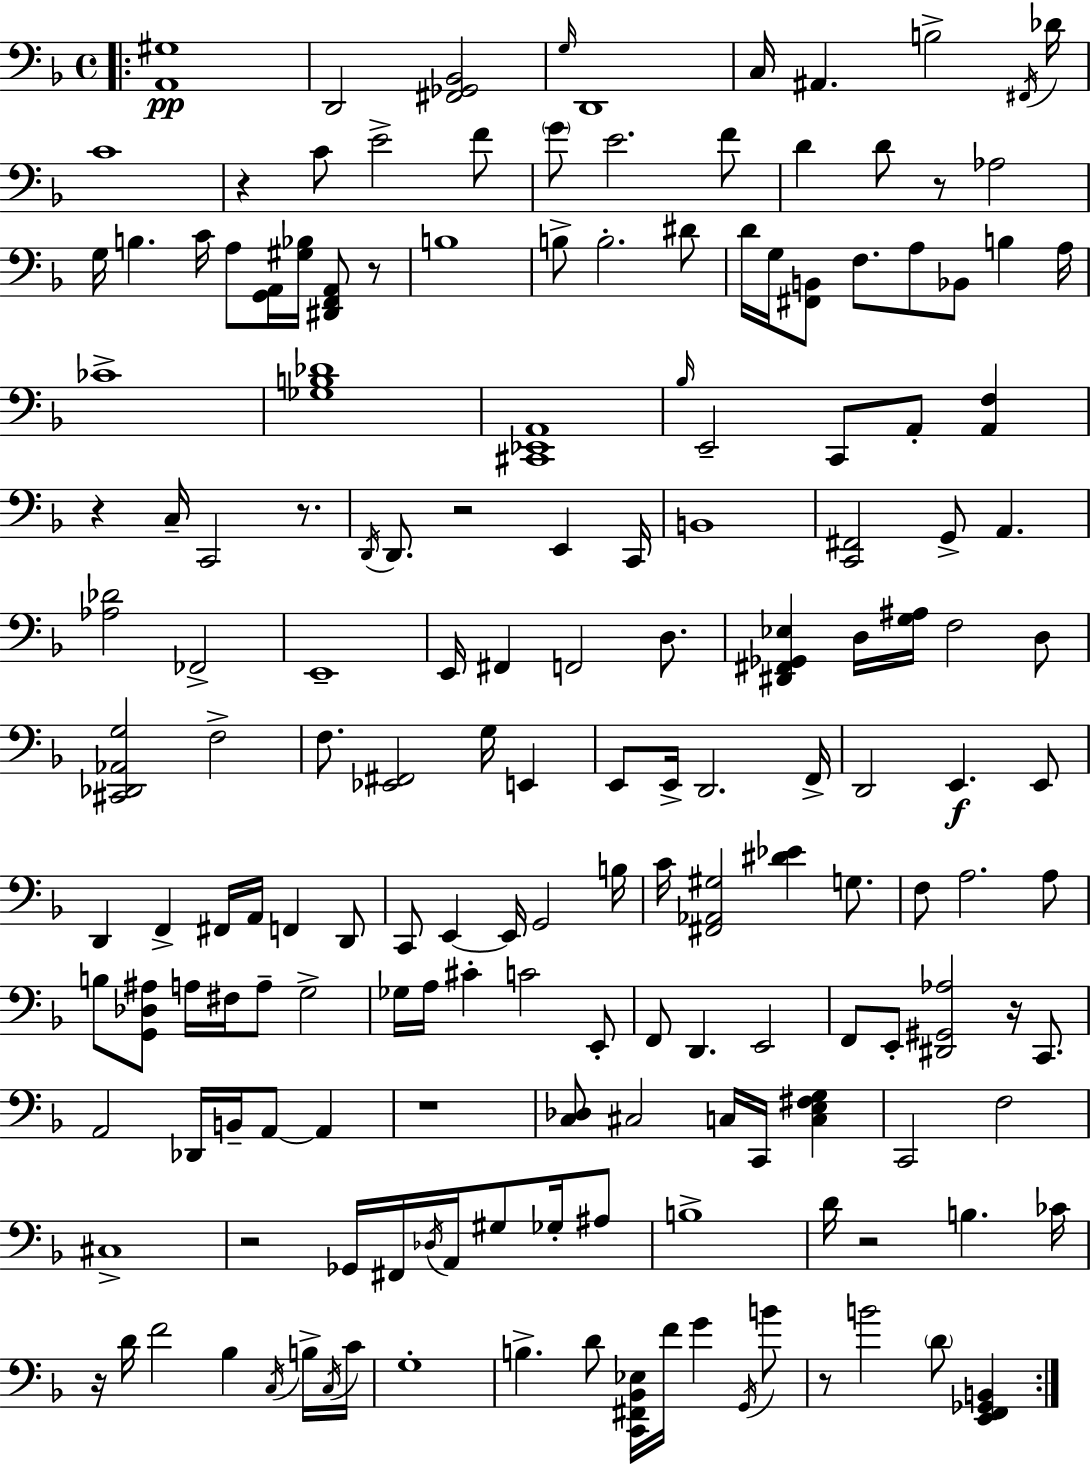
X:1
T:
M:C
L:1/8
K:Dm clef=bass
|: !pp![A,,^G,]8 | D,,4 [^F,,_G,,B,,]4 | {G,/2} D,,8 | C,/2 ^A,,3 !accent!=B,4 {/^F,,/2} _D/2 |
C8 | z2 C !accent!E4 F | G E6 F | D2 D z _A,4 |
G,/2 =B,3 C/2 A, [G,,A,,]/2 [^G,_B,]/2 [^D,,F,,A,,] z | =B,8 | !accent!=B, .=B,6 ^D | D/2 G,/2 [^F,,=B,,] =F,3/2 A, _B,, =B,2 A,/2 |
!accent!_C8 | [_G,=B,_D]8 | [^C,,_E,,A,,]8 | {B,/2} !tenuto!E,,4 C,, .A,, [A,,F,]2 |
z2 !tenuto!C,/2 C,,4 z3/2 | {/D,,/2} D,,3/2 z4 E,,2 C,,/2 | =B,,8 | [C,,^F,,]4 !accent!G,, A,,3 |
[_A,_D]4 !accent!_F,,4 | !tenuto!E,,8 | E,,/2 ^F,,2 =F,,4 D,3/2 | [^D,,^F,,_G,,_E,]2 =D,/2 [=G,^A,]/2 =F,4 =D, |
[^C,,_D,,_A,,G,]4 !accent!F,4 | F,3/2 [_E,,^F,,]4 G,/2 =E,,2 | E,, !accent!E,,/2 D,,6 !accent!F,,/2 | D,,4 !f!E,,3 E,, |
D,,2 !accent!F,,2 ^F,,/2 A,,/2 =F,,2 D,, | C,, E,,2- E,,/2 G,,4 =B,/2 | C/2 [^F,,_A,,^G,]4 [^D_E]2 =G,3/2 | F, A,6 A, |
=B, [G,,_D,^A,] =A,/2 ^F,/2 !tenuto!=A, !accent!G,4 | _G,/2 A,/2 .^C2 =C4 .E,, | F,, D,,3 E,,4 | F,, .E,, [^D,,^G,,_A,]4 z/2 C,,3/2 |
A,,4 _D,,/2 !tenuto!=B,,/2 A,,- A,,2 | z8 | [C,_D,] ^C,4 =C,/2 =C,,/2 [=C,E,^F,G,]2 | C,,4 F,4 |
!accent!^C,8 | z4 _G,,/2 ^F,,/2 {/_D,/2} A,,/2 ^G, ._G,/2 ^A, | !accent!=B,8 | D/2 z4 =B,3 _C/2 |
z/2 D/2 F4 B,2 {/C,/2} !accent!=B,/2 {/C,/2} C/2 | .G,8 | !accent!=B,3 D [C,,^F,,_B,,_E,]/2 =F/2 G2 {/G,,/2} =B | z =B4 D [E,,F,,_G,,=B,,]2 :|